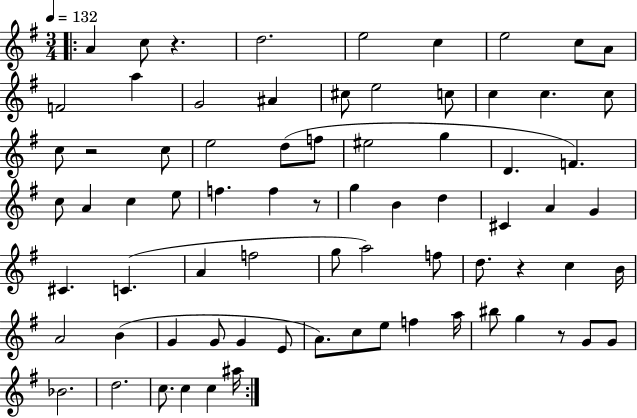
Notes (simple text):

A4/q C5/e R/q. D5/h. E5/h C5/q E5/h C5/e A4/e F4/h A5/q G4/h A#4/q C#5/e E5/h C5/e C5/q C5/q. C5/e C5/e R/h C5/e E5/h D5/e F5/e E#5/h G5/q D4/q. F4/q. C5/e A4/q C5/q E5/e F5/q. F5/q R/e G5/q B4/q D5/q C#4/q A4/q G4/q C#4/q. C4/q. A4/q F5/h G5/e A5/h F5/e D5/e. R/q C5/q B4/s A4/h B4/q G4/q G4/e G4/q E4/e A4/e. C5/e E5/e F5/q A5/s B#5/e G5/q R/e G4/e G4/e Bb4/h. D5/h. C5/e. C5/q C5/q A#5/s